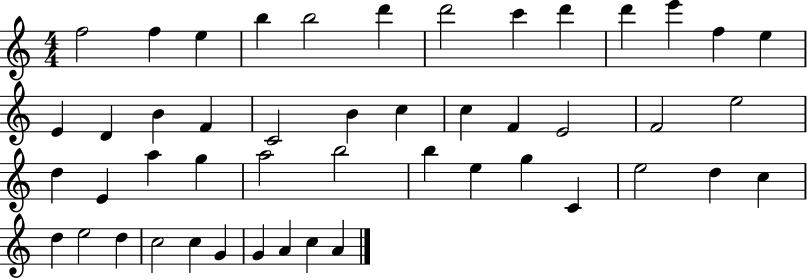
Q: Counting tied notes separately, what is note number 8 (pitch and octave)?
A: C6